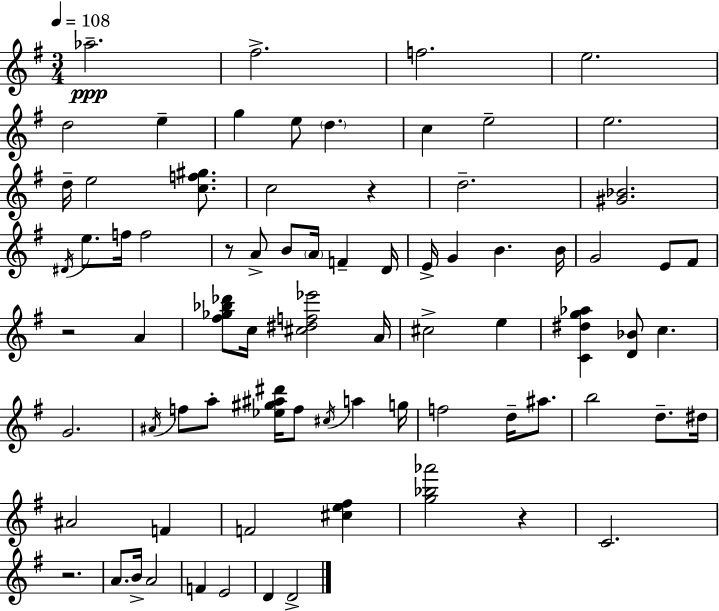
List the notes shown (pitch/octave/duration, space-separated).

Ab5/h. F#5/h. F5/h. E5/h. D5/h E5/q G5/q E5/e D5/q. C5/q E5/h E5/h. D5/s E5/h [C5,F5,G#5]/e. C5/h R/q D5/h. [G#4,Bb4]/h. {D#4/s} E5/e. F5/s F5/h R/e A4/e B4/e A4/s F4/q D4/s E4/s G4/q B4/q. B4/s G4/h E4/e F#4/e R/h A4/q [F#5,Gb5,Bb5,Db6]/e C5/s [C#5,D#5,F5,Eb6]/h A4/s C#5/h E5/q [C4,D#5,G5,Ab5]/q [D4,Bb4]/e C5/q. G4/h. {A#4/s} F5/e A5/e [Eb5,G#5,A#5,D#6]/s F5/e {C#5/s} A5/q G5/s F5/h D5/s A#5/e. B5/h D5/e. D#5/s A#4/h F4/q F4/h [C#5,E5,F#5]/q [G5,Bb5,Ab6]/h R/q C4/h. R/h. A4/e. B4/s A4/h F4/q E4/h D4/q D4/h